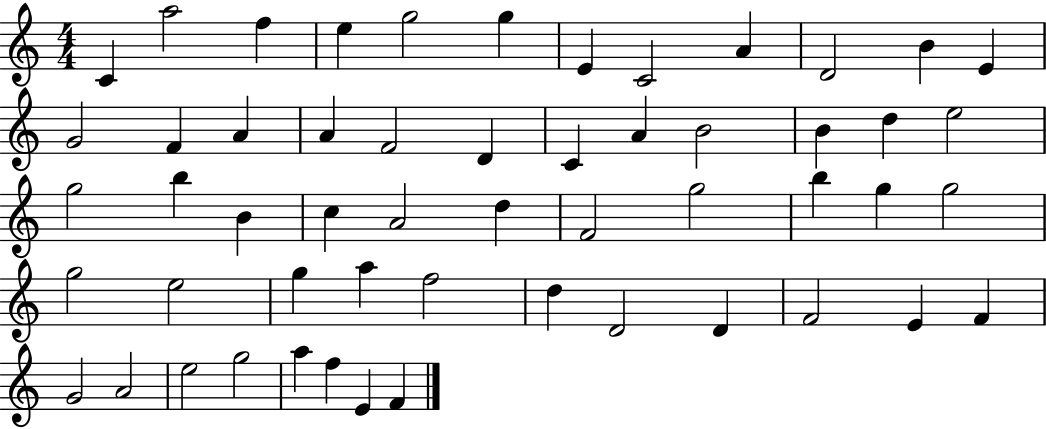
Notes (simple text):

C4/q A5/h F5/q E5/q G5/h G5/q E4/q C4/h A4/q D4/h B4/q E4/q G4/h F4/q A4/q A4/q F4/h D4/q C4/q A4/q B4/h B4/q D5/q E5/h G5/h B5/q B4/q C5/q A4/h D5/q F4/h G5/h B5/q G5/q G5/h G5/h E5/h G5/q A5/q F5/h D5/q D4/h D4/q F4/h E4/q F4/q G4/h A4/h E5/h G5/h A5/q F5/q E4/q F4/q